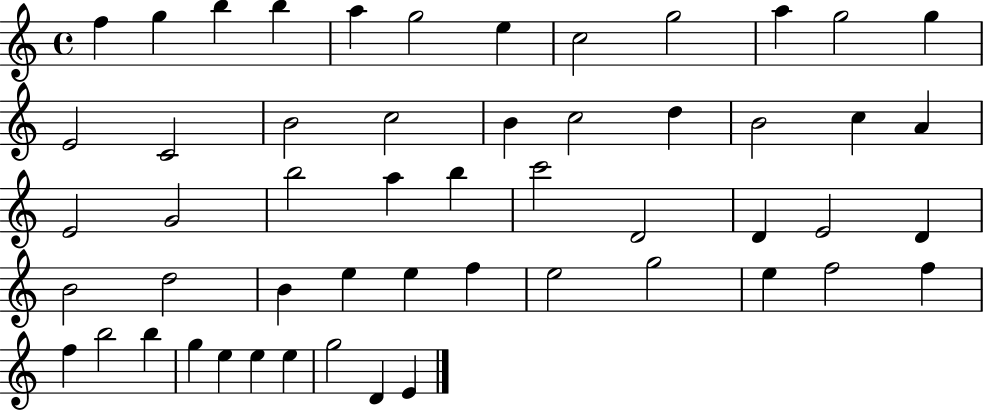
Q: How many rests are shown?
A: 0